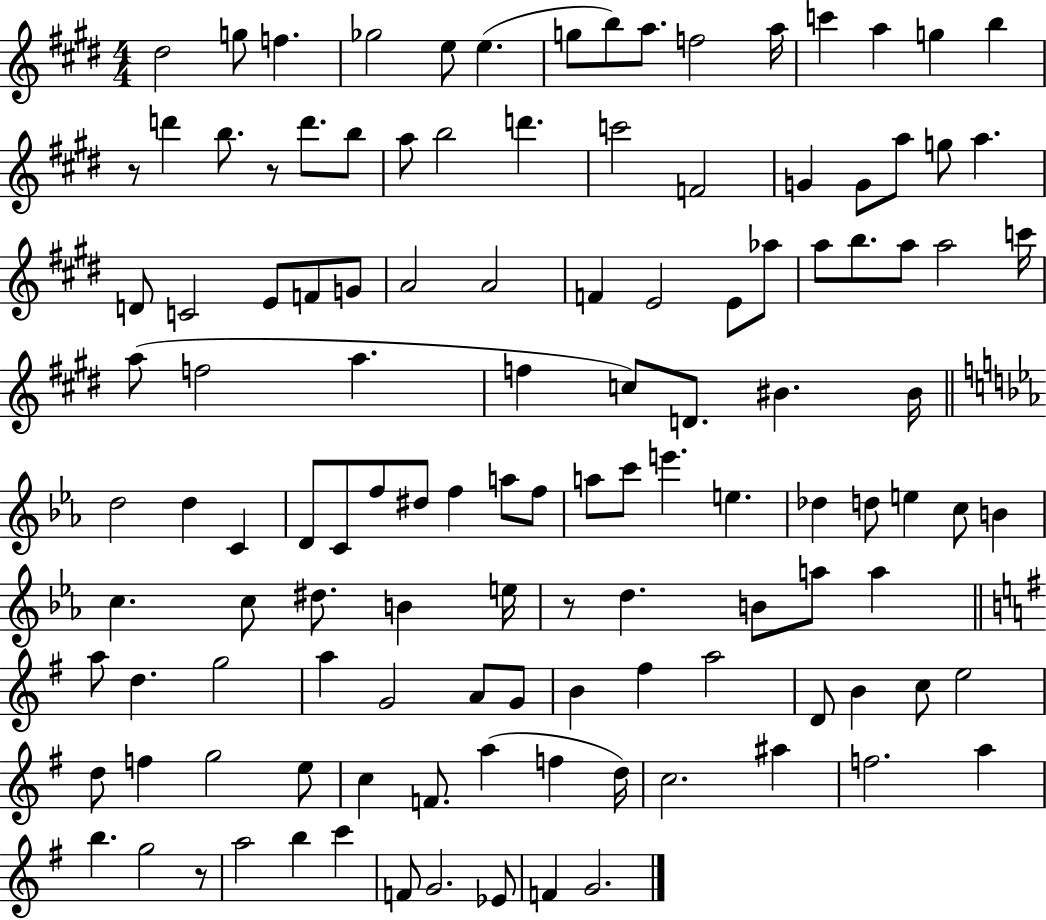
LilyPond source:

{
  \clef treble
  \numericTimeSignature
  \time 4/4
  \key e \major
  dis''2 g''8 f''4. | ges''2 e''8 e''4.( | g''8 b''8) a''8. f''2 a''16 | c'''4 a''4 g''4 b''4 | \break r8 d'''4 b''8. r8 d'''8. b''8 | a''8 b''2 d'''4. | c'''2 f'2 | g'4 g'8 a''8 g''8 a''4. | \break d'8 c'2 e'8 f'8 g'8 | a'2 a'2 | f'4 e'2 e'8 aes''8 | a''8 b''8. a''8 a''2 c'''16 | \break a''8( f''2 a''4. | f''4 c''8) d'8. bis'4. bis'16 | \bar "||" \break \key ees \major d''2 d''4 c'4 | d'8 c'8 f''8 dis''8 f''4 a''8 f''8 | a''8 c'''8 e'''4. e''4. | des''4 d''8 e''4 c''8 b'4 | \break c''4. c''8 dis''8. b'4 e''16 | r8 d''4. b'8 a''8 a''4 | \bar "||" \break \key g \major a''8 d''4. g''2 | a''4 g'2 a'8 g'8 | b'4 fis''4 a''2 | d'8 b'4 c''8 e''2 | \break d''8 f''4 g''2 e''8 | c''4 f'8. a''4( f''4 d''16) | c''2. ais''4 | f''2. a''4 | \break b''4. g''2 r8 | a''2 b''4 c'''4 | f'8 g'2. ees'8 | f'4 g'2. | \break \bar "|."
}